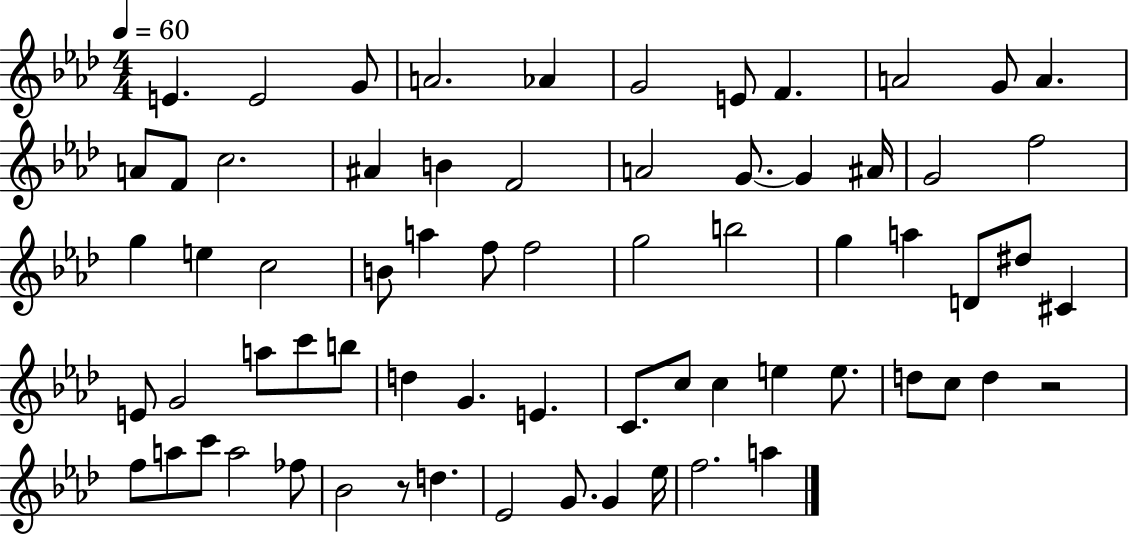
E4/q. E4/h G4/e A4/h. Ab4/q G4/h E4/e F4/q. A4/h G4/e A4/q. A4/e F4/e C5/h. A#4/q B4/q F4/h A4/h G4/e. G4/q A#4/s G4/h F5/h G5/q E5/q C5/h B4/e A5/q F5/e F5/h G5/h B5/h G5/q A5/q D4/e D#5/e C#4/q E4/e G4/h A5/e C6/e B5/e D5/q G4/q. E4/q. C4/e. C5/e C5/q E5/q E5/e. D5/e C5/e D5/q R/h F5/e A5/e C6/e A5/h Fb5/e Bb4/h R/e D5/q. Eb4/h G4/e. G4/q Eb5/s F5/h. A5/q